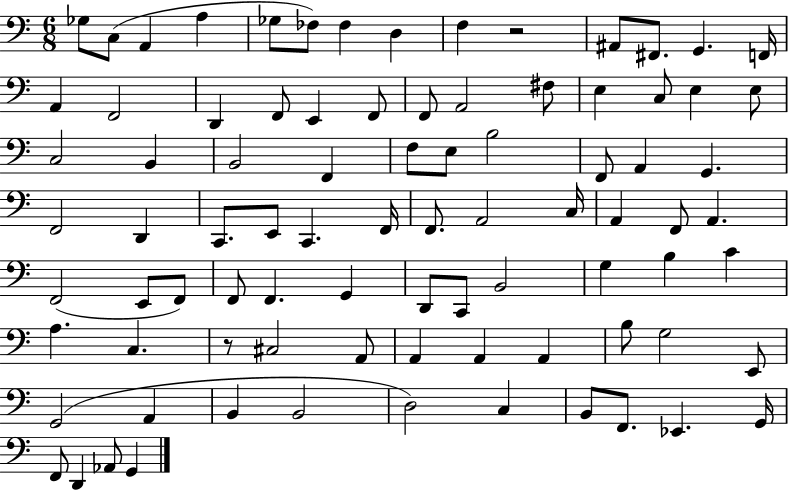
Gb3/e C3/e A2/q A3/q Gb3/e Fb3/e Fb3/q D3/q F3/q R/h A#2/e F#2/e. G2/q. F2/s A2/q F2/h D2/q F2/e E2/q F2/e F2/e A2/h F#3/e E3/q C3/e E3/q E3/e C3/h B2/q B2/h F2/q F3/e E3/e B3/h F2/e A2/q G2/q. F2/h D2/q C2/e. E2/e C2/q. F2/s F2/e. A2/h C3/s A2/q F2/e A2/q. F2/h E2/e F2/e F2/e F2/q. G2/q D2/e C2/e B2/h G3/q B3/q C4/q A3/q. C3/q. R/e C#3/h A2/e A2/q A2/q A2/q B3/e G3/h E2/e G2/h A2/q B2/q B2/h D3/h C3/q B2/e F2/e. Eb2/q. G2/s F2/e D2/q Ab2/e G2/q